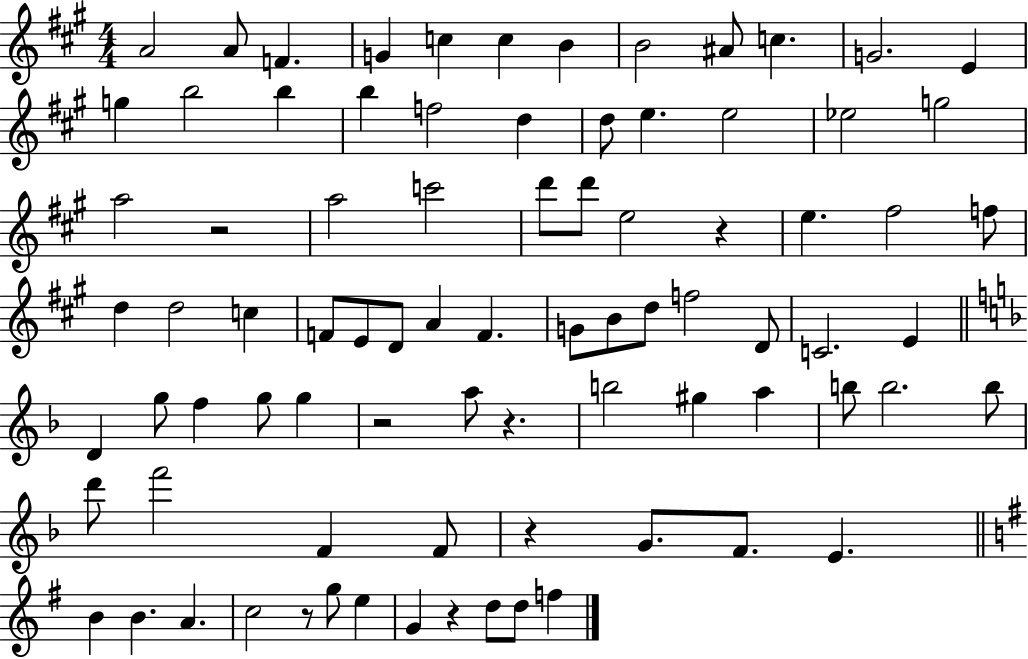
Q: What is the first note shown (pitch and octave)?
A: A4